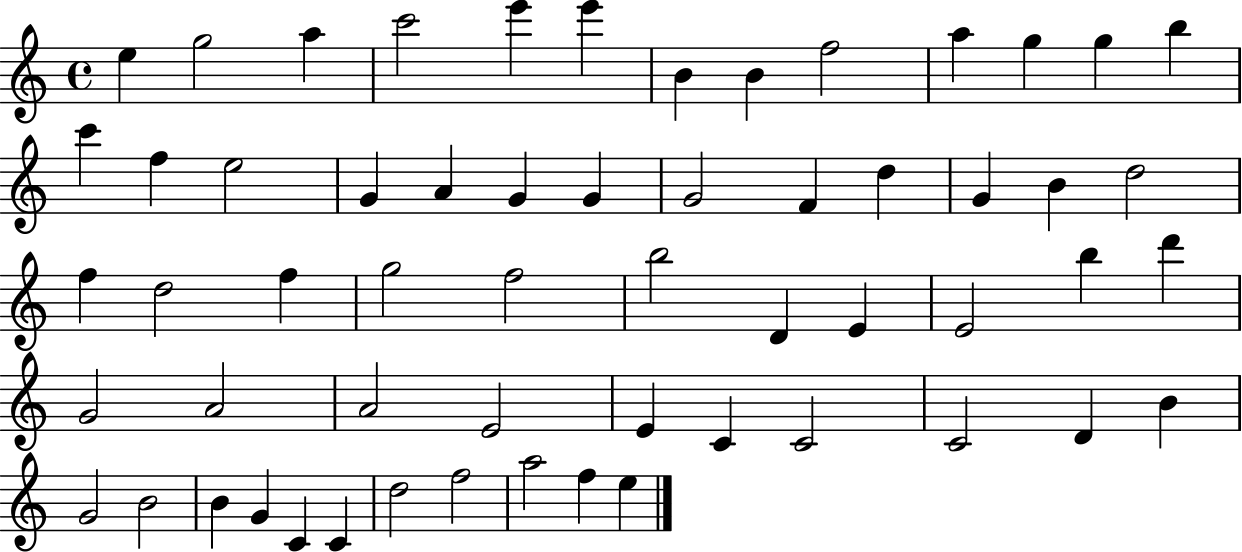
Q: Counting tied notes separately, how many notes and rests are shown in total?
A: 58